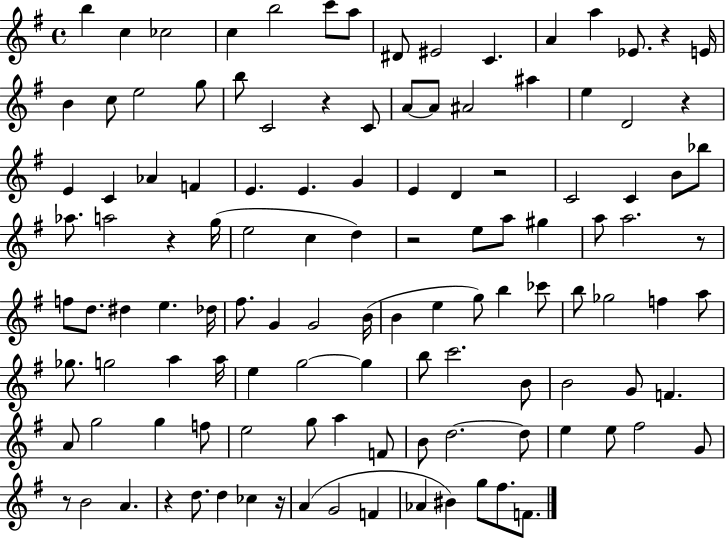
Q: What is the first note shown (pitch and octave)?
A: B5